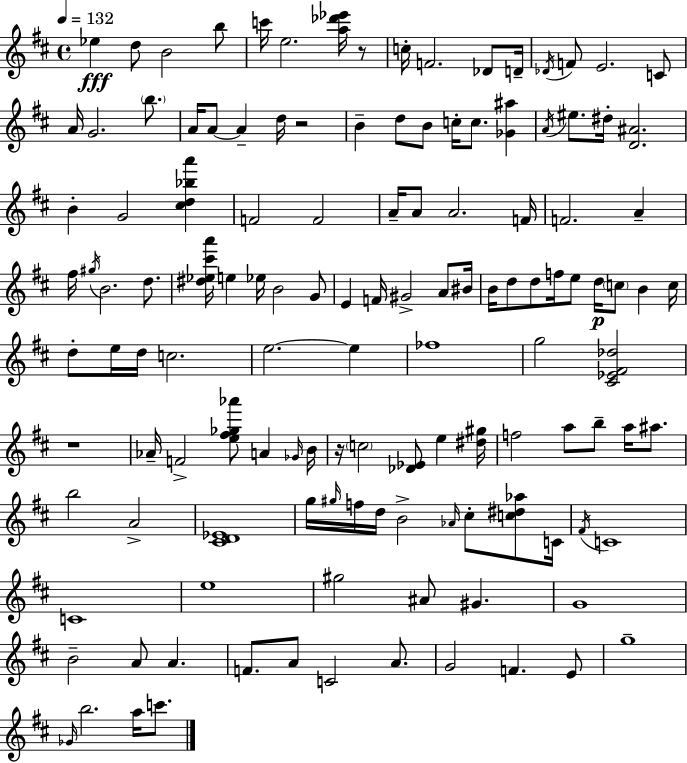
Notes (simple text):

Eb5/q D5/e B4/h B5/e C6/s E5/h. [A5,Db6,Eb6]/s R/e C5/s F4/h. Db4/e D4/s {Db4/s} F4/e E4/h. C4/e A4/s G4/h. B5/e. A4/s A4/e A4/q D5/s R/h B4/q D5/e B4/e C5/s C5/e. [Gb4,A#5]/q {A4/s} E#5/e. D#5/s [D4,A#4]/h. B4/q G4/h [C#5,D5,Bb5,A6]/q F4/h F4/h A4/s A4/e A4/h. F4/s F4/h. A4/q F#5/s {G#5/s} B4/h. D5/e. [D#5,Eb5,C#6,A6]/s E5/q Eb5/s B4/h G4/e E4/q F4/s G#4/h A4/e B#4/s B4/s D5/e D5/e F5/s E5/e D5/s C5/e B4/q C5/s D5/e E5/s D5/s C5/h. E5/h. E5/q Fb5/w G5/h [C#4,Eb4,F#4,Db5]/h R/w Ab4/s F4/h [E5,F#5,Gb5,Ab6]/e A4/q {Gb4/s} B4/s R/s C5/h [Db4,Eb4]/e E5/q [D#5,G#5]/s F5/h A5/e B5/e A5/s A#5/e. B5/h A4/h [C#4,D4,Eb4]/w G5/s {G#5/s} F5/s D5/s B4/h {Ab4/s} C#5/e [C5,D#5,Ab5]/e C4/s {F#4/s} C4/w C4/w E5/w G#5/h A#4/e G#4/q. G4/w B4/h A4/e A4/q. F4/e. A4/e C4/h A4/e. G4/h F4/q. E4/e G5/w {Gb4/s} B5/h. A5/s C6/e.